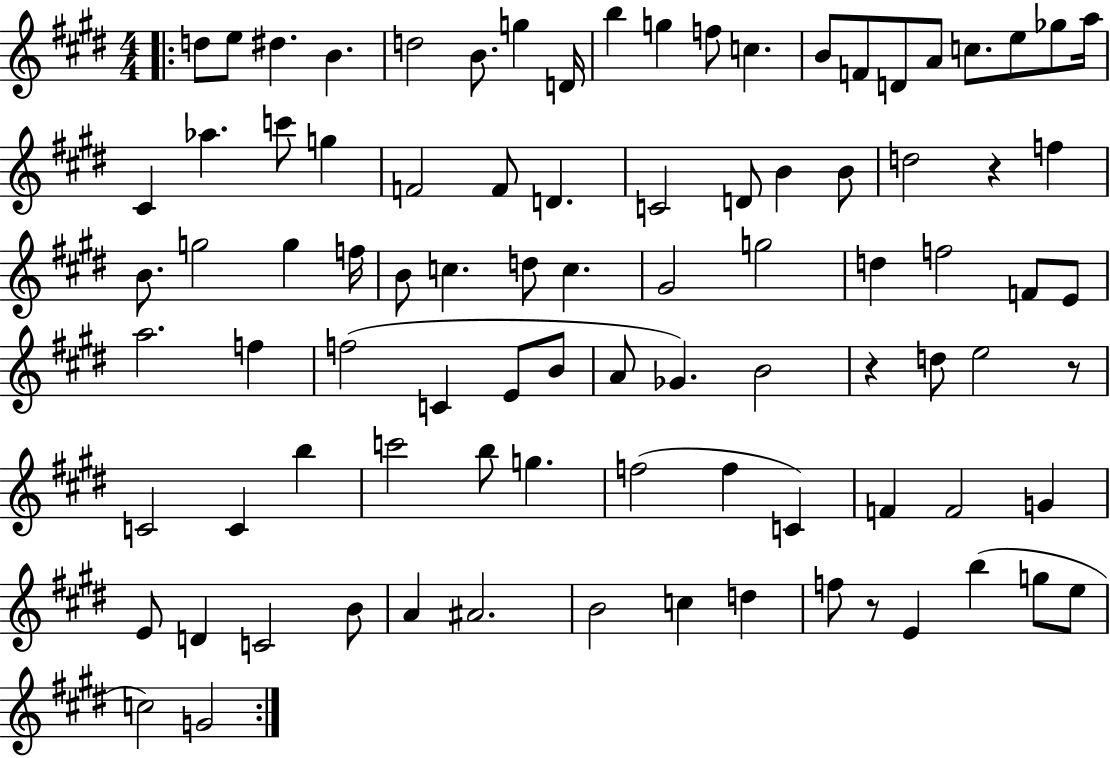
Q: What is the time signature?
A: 4/4